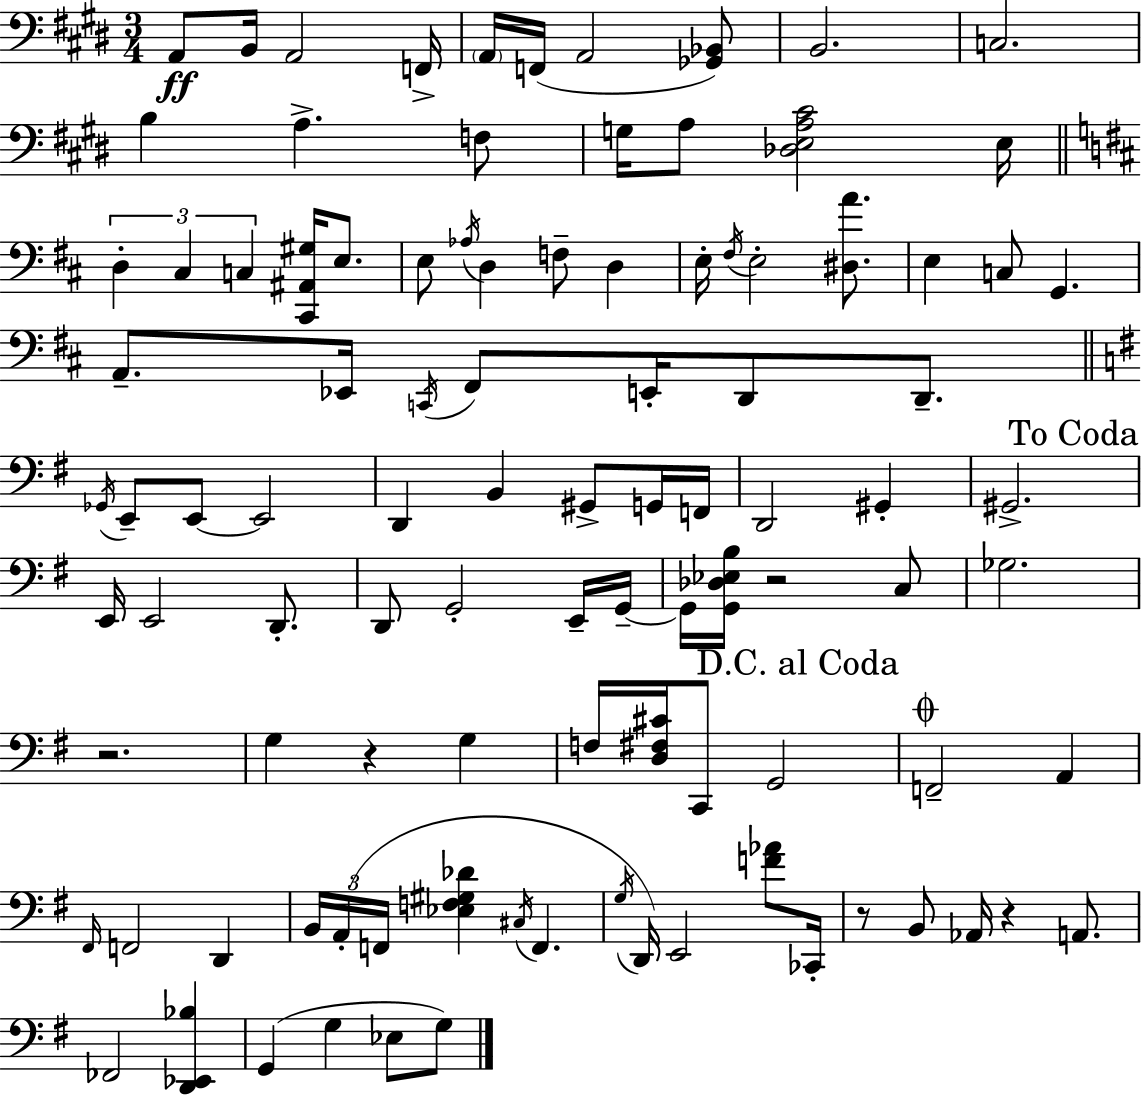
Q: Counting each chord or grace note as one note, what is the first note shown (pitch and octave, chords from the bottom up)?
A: A2